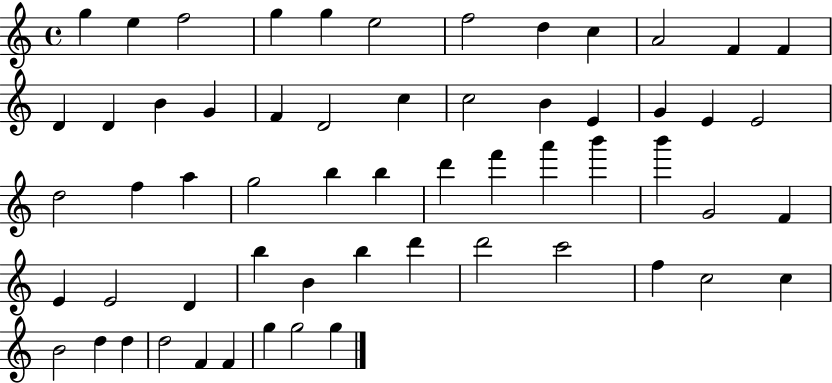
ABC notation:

X:1
T:
M:C
L:1/8
K:C
g2 e2 f4 | g2 g2 e4 | f4 d2 c2 | A4 F2 F2 |
D2 D2 B2 G2 | F2 D4 c2 | c4 B2 E2 | G2 E2 E4 |
d4 f2 a2 | g4 b2 b2 | d'2 f'2 a'2 b'2 | b'2 G4 F2 |
E2 E4 D2 | b2 B2 b2 d'2 | d'4 c'4 | f2 c4 c2 |
B4 d2 d2 | d4 F2 F2 | g2 g4 g2 |]